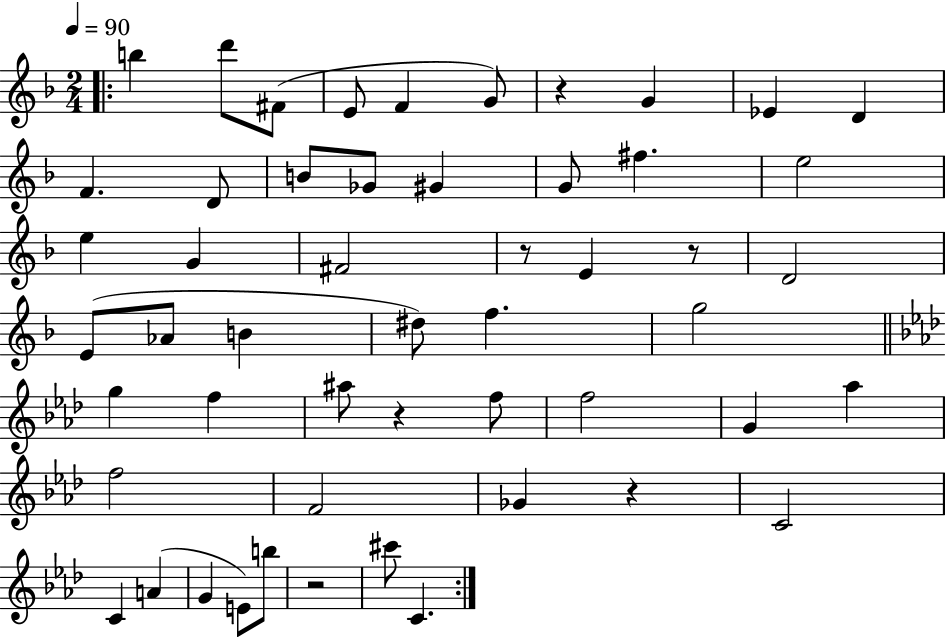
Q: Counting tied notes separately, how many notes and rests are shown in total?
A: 52